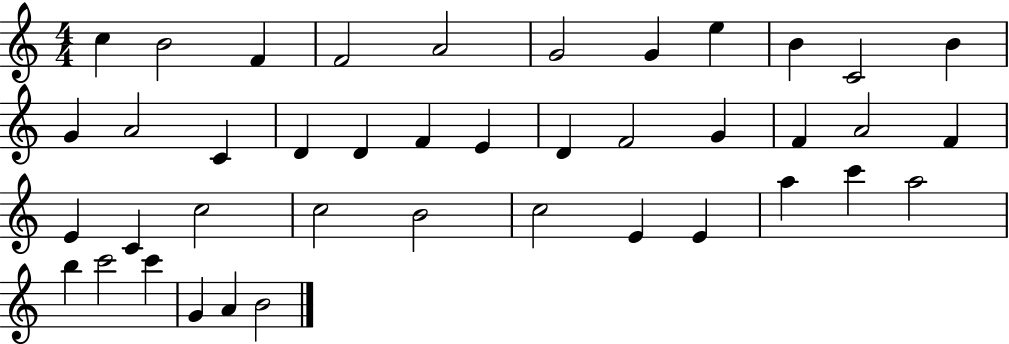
X:1
T:
M:4/4
L:1/8
K:C
c2 B4 F2 | F4 A4 | G4 G2 e2 | B2 C4 B2 |
G2 A4 C2 | D2 D2 F2 E2 | D2 F4 G2 | F2 A4 F2 |
E2 C2 c4 | c4 B4 | c4 E2 E2 | a2 c'2 a4 |
b2 c'4 c'2 | G2 A2 B4 |]